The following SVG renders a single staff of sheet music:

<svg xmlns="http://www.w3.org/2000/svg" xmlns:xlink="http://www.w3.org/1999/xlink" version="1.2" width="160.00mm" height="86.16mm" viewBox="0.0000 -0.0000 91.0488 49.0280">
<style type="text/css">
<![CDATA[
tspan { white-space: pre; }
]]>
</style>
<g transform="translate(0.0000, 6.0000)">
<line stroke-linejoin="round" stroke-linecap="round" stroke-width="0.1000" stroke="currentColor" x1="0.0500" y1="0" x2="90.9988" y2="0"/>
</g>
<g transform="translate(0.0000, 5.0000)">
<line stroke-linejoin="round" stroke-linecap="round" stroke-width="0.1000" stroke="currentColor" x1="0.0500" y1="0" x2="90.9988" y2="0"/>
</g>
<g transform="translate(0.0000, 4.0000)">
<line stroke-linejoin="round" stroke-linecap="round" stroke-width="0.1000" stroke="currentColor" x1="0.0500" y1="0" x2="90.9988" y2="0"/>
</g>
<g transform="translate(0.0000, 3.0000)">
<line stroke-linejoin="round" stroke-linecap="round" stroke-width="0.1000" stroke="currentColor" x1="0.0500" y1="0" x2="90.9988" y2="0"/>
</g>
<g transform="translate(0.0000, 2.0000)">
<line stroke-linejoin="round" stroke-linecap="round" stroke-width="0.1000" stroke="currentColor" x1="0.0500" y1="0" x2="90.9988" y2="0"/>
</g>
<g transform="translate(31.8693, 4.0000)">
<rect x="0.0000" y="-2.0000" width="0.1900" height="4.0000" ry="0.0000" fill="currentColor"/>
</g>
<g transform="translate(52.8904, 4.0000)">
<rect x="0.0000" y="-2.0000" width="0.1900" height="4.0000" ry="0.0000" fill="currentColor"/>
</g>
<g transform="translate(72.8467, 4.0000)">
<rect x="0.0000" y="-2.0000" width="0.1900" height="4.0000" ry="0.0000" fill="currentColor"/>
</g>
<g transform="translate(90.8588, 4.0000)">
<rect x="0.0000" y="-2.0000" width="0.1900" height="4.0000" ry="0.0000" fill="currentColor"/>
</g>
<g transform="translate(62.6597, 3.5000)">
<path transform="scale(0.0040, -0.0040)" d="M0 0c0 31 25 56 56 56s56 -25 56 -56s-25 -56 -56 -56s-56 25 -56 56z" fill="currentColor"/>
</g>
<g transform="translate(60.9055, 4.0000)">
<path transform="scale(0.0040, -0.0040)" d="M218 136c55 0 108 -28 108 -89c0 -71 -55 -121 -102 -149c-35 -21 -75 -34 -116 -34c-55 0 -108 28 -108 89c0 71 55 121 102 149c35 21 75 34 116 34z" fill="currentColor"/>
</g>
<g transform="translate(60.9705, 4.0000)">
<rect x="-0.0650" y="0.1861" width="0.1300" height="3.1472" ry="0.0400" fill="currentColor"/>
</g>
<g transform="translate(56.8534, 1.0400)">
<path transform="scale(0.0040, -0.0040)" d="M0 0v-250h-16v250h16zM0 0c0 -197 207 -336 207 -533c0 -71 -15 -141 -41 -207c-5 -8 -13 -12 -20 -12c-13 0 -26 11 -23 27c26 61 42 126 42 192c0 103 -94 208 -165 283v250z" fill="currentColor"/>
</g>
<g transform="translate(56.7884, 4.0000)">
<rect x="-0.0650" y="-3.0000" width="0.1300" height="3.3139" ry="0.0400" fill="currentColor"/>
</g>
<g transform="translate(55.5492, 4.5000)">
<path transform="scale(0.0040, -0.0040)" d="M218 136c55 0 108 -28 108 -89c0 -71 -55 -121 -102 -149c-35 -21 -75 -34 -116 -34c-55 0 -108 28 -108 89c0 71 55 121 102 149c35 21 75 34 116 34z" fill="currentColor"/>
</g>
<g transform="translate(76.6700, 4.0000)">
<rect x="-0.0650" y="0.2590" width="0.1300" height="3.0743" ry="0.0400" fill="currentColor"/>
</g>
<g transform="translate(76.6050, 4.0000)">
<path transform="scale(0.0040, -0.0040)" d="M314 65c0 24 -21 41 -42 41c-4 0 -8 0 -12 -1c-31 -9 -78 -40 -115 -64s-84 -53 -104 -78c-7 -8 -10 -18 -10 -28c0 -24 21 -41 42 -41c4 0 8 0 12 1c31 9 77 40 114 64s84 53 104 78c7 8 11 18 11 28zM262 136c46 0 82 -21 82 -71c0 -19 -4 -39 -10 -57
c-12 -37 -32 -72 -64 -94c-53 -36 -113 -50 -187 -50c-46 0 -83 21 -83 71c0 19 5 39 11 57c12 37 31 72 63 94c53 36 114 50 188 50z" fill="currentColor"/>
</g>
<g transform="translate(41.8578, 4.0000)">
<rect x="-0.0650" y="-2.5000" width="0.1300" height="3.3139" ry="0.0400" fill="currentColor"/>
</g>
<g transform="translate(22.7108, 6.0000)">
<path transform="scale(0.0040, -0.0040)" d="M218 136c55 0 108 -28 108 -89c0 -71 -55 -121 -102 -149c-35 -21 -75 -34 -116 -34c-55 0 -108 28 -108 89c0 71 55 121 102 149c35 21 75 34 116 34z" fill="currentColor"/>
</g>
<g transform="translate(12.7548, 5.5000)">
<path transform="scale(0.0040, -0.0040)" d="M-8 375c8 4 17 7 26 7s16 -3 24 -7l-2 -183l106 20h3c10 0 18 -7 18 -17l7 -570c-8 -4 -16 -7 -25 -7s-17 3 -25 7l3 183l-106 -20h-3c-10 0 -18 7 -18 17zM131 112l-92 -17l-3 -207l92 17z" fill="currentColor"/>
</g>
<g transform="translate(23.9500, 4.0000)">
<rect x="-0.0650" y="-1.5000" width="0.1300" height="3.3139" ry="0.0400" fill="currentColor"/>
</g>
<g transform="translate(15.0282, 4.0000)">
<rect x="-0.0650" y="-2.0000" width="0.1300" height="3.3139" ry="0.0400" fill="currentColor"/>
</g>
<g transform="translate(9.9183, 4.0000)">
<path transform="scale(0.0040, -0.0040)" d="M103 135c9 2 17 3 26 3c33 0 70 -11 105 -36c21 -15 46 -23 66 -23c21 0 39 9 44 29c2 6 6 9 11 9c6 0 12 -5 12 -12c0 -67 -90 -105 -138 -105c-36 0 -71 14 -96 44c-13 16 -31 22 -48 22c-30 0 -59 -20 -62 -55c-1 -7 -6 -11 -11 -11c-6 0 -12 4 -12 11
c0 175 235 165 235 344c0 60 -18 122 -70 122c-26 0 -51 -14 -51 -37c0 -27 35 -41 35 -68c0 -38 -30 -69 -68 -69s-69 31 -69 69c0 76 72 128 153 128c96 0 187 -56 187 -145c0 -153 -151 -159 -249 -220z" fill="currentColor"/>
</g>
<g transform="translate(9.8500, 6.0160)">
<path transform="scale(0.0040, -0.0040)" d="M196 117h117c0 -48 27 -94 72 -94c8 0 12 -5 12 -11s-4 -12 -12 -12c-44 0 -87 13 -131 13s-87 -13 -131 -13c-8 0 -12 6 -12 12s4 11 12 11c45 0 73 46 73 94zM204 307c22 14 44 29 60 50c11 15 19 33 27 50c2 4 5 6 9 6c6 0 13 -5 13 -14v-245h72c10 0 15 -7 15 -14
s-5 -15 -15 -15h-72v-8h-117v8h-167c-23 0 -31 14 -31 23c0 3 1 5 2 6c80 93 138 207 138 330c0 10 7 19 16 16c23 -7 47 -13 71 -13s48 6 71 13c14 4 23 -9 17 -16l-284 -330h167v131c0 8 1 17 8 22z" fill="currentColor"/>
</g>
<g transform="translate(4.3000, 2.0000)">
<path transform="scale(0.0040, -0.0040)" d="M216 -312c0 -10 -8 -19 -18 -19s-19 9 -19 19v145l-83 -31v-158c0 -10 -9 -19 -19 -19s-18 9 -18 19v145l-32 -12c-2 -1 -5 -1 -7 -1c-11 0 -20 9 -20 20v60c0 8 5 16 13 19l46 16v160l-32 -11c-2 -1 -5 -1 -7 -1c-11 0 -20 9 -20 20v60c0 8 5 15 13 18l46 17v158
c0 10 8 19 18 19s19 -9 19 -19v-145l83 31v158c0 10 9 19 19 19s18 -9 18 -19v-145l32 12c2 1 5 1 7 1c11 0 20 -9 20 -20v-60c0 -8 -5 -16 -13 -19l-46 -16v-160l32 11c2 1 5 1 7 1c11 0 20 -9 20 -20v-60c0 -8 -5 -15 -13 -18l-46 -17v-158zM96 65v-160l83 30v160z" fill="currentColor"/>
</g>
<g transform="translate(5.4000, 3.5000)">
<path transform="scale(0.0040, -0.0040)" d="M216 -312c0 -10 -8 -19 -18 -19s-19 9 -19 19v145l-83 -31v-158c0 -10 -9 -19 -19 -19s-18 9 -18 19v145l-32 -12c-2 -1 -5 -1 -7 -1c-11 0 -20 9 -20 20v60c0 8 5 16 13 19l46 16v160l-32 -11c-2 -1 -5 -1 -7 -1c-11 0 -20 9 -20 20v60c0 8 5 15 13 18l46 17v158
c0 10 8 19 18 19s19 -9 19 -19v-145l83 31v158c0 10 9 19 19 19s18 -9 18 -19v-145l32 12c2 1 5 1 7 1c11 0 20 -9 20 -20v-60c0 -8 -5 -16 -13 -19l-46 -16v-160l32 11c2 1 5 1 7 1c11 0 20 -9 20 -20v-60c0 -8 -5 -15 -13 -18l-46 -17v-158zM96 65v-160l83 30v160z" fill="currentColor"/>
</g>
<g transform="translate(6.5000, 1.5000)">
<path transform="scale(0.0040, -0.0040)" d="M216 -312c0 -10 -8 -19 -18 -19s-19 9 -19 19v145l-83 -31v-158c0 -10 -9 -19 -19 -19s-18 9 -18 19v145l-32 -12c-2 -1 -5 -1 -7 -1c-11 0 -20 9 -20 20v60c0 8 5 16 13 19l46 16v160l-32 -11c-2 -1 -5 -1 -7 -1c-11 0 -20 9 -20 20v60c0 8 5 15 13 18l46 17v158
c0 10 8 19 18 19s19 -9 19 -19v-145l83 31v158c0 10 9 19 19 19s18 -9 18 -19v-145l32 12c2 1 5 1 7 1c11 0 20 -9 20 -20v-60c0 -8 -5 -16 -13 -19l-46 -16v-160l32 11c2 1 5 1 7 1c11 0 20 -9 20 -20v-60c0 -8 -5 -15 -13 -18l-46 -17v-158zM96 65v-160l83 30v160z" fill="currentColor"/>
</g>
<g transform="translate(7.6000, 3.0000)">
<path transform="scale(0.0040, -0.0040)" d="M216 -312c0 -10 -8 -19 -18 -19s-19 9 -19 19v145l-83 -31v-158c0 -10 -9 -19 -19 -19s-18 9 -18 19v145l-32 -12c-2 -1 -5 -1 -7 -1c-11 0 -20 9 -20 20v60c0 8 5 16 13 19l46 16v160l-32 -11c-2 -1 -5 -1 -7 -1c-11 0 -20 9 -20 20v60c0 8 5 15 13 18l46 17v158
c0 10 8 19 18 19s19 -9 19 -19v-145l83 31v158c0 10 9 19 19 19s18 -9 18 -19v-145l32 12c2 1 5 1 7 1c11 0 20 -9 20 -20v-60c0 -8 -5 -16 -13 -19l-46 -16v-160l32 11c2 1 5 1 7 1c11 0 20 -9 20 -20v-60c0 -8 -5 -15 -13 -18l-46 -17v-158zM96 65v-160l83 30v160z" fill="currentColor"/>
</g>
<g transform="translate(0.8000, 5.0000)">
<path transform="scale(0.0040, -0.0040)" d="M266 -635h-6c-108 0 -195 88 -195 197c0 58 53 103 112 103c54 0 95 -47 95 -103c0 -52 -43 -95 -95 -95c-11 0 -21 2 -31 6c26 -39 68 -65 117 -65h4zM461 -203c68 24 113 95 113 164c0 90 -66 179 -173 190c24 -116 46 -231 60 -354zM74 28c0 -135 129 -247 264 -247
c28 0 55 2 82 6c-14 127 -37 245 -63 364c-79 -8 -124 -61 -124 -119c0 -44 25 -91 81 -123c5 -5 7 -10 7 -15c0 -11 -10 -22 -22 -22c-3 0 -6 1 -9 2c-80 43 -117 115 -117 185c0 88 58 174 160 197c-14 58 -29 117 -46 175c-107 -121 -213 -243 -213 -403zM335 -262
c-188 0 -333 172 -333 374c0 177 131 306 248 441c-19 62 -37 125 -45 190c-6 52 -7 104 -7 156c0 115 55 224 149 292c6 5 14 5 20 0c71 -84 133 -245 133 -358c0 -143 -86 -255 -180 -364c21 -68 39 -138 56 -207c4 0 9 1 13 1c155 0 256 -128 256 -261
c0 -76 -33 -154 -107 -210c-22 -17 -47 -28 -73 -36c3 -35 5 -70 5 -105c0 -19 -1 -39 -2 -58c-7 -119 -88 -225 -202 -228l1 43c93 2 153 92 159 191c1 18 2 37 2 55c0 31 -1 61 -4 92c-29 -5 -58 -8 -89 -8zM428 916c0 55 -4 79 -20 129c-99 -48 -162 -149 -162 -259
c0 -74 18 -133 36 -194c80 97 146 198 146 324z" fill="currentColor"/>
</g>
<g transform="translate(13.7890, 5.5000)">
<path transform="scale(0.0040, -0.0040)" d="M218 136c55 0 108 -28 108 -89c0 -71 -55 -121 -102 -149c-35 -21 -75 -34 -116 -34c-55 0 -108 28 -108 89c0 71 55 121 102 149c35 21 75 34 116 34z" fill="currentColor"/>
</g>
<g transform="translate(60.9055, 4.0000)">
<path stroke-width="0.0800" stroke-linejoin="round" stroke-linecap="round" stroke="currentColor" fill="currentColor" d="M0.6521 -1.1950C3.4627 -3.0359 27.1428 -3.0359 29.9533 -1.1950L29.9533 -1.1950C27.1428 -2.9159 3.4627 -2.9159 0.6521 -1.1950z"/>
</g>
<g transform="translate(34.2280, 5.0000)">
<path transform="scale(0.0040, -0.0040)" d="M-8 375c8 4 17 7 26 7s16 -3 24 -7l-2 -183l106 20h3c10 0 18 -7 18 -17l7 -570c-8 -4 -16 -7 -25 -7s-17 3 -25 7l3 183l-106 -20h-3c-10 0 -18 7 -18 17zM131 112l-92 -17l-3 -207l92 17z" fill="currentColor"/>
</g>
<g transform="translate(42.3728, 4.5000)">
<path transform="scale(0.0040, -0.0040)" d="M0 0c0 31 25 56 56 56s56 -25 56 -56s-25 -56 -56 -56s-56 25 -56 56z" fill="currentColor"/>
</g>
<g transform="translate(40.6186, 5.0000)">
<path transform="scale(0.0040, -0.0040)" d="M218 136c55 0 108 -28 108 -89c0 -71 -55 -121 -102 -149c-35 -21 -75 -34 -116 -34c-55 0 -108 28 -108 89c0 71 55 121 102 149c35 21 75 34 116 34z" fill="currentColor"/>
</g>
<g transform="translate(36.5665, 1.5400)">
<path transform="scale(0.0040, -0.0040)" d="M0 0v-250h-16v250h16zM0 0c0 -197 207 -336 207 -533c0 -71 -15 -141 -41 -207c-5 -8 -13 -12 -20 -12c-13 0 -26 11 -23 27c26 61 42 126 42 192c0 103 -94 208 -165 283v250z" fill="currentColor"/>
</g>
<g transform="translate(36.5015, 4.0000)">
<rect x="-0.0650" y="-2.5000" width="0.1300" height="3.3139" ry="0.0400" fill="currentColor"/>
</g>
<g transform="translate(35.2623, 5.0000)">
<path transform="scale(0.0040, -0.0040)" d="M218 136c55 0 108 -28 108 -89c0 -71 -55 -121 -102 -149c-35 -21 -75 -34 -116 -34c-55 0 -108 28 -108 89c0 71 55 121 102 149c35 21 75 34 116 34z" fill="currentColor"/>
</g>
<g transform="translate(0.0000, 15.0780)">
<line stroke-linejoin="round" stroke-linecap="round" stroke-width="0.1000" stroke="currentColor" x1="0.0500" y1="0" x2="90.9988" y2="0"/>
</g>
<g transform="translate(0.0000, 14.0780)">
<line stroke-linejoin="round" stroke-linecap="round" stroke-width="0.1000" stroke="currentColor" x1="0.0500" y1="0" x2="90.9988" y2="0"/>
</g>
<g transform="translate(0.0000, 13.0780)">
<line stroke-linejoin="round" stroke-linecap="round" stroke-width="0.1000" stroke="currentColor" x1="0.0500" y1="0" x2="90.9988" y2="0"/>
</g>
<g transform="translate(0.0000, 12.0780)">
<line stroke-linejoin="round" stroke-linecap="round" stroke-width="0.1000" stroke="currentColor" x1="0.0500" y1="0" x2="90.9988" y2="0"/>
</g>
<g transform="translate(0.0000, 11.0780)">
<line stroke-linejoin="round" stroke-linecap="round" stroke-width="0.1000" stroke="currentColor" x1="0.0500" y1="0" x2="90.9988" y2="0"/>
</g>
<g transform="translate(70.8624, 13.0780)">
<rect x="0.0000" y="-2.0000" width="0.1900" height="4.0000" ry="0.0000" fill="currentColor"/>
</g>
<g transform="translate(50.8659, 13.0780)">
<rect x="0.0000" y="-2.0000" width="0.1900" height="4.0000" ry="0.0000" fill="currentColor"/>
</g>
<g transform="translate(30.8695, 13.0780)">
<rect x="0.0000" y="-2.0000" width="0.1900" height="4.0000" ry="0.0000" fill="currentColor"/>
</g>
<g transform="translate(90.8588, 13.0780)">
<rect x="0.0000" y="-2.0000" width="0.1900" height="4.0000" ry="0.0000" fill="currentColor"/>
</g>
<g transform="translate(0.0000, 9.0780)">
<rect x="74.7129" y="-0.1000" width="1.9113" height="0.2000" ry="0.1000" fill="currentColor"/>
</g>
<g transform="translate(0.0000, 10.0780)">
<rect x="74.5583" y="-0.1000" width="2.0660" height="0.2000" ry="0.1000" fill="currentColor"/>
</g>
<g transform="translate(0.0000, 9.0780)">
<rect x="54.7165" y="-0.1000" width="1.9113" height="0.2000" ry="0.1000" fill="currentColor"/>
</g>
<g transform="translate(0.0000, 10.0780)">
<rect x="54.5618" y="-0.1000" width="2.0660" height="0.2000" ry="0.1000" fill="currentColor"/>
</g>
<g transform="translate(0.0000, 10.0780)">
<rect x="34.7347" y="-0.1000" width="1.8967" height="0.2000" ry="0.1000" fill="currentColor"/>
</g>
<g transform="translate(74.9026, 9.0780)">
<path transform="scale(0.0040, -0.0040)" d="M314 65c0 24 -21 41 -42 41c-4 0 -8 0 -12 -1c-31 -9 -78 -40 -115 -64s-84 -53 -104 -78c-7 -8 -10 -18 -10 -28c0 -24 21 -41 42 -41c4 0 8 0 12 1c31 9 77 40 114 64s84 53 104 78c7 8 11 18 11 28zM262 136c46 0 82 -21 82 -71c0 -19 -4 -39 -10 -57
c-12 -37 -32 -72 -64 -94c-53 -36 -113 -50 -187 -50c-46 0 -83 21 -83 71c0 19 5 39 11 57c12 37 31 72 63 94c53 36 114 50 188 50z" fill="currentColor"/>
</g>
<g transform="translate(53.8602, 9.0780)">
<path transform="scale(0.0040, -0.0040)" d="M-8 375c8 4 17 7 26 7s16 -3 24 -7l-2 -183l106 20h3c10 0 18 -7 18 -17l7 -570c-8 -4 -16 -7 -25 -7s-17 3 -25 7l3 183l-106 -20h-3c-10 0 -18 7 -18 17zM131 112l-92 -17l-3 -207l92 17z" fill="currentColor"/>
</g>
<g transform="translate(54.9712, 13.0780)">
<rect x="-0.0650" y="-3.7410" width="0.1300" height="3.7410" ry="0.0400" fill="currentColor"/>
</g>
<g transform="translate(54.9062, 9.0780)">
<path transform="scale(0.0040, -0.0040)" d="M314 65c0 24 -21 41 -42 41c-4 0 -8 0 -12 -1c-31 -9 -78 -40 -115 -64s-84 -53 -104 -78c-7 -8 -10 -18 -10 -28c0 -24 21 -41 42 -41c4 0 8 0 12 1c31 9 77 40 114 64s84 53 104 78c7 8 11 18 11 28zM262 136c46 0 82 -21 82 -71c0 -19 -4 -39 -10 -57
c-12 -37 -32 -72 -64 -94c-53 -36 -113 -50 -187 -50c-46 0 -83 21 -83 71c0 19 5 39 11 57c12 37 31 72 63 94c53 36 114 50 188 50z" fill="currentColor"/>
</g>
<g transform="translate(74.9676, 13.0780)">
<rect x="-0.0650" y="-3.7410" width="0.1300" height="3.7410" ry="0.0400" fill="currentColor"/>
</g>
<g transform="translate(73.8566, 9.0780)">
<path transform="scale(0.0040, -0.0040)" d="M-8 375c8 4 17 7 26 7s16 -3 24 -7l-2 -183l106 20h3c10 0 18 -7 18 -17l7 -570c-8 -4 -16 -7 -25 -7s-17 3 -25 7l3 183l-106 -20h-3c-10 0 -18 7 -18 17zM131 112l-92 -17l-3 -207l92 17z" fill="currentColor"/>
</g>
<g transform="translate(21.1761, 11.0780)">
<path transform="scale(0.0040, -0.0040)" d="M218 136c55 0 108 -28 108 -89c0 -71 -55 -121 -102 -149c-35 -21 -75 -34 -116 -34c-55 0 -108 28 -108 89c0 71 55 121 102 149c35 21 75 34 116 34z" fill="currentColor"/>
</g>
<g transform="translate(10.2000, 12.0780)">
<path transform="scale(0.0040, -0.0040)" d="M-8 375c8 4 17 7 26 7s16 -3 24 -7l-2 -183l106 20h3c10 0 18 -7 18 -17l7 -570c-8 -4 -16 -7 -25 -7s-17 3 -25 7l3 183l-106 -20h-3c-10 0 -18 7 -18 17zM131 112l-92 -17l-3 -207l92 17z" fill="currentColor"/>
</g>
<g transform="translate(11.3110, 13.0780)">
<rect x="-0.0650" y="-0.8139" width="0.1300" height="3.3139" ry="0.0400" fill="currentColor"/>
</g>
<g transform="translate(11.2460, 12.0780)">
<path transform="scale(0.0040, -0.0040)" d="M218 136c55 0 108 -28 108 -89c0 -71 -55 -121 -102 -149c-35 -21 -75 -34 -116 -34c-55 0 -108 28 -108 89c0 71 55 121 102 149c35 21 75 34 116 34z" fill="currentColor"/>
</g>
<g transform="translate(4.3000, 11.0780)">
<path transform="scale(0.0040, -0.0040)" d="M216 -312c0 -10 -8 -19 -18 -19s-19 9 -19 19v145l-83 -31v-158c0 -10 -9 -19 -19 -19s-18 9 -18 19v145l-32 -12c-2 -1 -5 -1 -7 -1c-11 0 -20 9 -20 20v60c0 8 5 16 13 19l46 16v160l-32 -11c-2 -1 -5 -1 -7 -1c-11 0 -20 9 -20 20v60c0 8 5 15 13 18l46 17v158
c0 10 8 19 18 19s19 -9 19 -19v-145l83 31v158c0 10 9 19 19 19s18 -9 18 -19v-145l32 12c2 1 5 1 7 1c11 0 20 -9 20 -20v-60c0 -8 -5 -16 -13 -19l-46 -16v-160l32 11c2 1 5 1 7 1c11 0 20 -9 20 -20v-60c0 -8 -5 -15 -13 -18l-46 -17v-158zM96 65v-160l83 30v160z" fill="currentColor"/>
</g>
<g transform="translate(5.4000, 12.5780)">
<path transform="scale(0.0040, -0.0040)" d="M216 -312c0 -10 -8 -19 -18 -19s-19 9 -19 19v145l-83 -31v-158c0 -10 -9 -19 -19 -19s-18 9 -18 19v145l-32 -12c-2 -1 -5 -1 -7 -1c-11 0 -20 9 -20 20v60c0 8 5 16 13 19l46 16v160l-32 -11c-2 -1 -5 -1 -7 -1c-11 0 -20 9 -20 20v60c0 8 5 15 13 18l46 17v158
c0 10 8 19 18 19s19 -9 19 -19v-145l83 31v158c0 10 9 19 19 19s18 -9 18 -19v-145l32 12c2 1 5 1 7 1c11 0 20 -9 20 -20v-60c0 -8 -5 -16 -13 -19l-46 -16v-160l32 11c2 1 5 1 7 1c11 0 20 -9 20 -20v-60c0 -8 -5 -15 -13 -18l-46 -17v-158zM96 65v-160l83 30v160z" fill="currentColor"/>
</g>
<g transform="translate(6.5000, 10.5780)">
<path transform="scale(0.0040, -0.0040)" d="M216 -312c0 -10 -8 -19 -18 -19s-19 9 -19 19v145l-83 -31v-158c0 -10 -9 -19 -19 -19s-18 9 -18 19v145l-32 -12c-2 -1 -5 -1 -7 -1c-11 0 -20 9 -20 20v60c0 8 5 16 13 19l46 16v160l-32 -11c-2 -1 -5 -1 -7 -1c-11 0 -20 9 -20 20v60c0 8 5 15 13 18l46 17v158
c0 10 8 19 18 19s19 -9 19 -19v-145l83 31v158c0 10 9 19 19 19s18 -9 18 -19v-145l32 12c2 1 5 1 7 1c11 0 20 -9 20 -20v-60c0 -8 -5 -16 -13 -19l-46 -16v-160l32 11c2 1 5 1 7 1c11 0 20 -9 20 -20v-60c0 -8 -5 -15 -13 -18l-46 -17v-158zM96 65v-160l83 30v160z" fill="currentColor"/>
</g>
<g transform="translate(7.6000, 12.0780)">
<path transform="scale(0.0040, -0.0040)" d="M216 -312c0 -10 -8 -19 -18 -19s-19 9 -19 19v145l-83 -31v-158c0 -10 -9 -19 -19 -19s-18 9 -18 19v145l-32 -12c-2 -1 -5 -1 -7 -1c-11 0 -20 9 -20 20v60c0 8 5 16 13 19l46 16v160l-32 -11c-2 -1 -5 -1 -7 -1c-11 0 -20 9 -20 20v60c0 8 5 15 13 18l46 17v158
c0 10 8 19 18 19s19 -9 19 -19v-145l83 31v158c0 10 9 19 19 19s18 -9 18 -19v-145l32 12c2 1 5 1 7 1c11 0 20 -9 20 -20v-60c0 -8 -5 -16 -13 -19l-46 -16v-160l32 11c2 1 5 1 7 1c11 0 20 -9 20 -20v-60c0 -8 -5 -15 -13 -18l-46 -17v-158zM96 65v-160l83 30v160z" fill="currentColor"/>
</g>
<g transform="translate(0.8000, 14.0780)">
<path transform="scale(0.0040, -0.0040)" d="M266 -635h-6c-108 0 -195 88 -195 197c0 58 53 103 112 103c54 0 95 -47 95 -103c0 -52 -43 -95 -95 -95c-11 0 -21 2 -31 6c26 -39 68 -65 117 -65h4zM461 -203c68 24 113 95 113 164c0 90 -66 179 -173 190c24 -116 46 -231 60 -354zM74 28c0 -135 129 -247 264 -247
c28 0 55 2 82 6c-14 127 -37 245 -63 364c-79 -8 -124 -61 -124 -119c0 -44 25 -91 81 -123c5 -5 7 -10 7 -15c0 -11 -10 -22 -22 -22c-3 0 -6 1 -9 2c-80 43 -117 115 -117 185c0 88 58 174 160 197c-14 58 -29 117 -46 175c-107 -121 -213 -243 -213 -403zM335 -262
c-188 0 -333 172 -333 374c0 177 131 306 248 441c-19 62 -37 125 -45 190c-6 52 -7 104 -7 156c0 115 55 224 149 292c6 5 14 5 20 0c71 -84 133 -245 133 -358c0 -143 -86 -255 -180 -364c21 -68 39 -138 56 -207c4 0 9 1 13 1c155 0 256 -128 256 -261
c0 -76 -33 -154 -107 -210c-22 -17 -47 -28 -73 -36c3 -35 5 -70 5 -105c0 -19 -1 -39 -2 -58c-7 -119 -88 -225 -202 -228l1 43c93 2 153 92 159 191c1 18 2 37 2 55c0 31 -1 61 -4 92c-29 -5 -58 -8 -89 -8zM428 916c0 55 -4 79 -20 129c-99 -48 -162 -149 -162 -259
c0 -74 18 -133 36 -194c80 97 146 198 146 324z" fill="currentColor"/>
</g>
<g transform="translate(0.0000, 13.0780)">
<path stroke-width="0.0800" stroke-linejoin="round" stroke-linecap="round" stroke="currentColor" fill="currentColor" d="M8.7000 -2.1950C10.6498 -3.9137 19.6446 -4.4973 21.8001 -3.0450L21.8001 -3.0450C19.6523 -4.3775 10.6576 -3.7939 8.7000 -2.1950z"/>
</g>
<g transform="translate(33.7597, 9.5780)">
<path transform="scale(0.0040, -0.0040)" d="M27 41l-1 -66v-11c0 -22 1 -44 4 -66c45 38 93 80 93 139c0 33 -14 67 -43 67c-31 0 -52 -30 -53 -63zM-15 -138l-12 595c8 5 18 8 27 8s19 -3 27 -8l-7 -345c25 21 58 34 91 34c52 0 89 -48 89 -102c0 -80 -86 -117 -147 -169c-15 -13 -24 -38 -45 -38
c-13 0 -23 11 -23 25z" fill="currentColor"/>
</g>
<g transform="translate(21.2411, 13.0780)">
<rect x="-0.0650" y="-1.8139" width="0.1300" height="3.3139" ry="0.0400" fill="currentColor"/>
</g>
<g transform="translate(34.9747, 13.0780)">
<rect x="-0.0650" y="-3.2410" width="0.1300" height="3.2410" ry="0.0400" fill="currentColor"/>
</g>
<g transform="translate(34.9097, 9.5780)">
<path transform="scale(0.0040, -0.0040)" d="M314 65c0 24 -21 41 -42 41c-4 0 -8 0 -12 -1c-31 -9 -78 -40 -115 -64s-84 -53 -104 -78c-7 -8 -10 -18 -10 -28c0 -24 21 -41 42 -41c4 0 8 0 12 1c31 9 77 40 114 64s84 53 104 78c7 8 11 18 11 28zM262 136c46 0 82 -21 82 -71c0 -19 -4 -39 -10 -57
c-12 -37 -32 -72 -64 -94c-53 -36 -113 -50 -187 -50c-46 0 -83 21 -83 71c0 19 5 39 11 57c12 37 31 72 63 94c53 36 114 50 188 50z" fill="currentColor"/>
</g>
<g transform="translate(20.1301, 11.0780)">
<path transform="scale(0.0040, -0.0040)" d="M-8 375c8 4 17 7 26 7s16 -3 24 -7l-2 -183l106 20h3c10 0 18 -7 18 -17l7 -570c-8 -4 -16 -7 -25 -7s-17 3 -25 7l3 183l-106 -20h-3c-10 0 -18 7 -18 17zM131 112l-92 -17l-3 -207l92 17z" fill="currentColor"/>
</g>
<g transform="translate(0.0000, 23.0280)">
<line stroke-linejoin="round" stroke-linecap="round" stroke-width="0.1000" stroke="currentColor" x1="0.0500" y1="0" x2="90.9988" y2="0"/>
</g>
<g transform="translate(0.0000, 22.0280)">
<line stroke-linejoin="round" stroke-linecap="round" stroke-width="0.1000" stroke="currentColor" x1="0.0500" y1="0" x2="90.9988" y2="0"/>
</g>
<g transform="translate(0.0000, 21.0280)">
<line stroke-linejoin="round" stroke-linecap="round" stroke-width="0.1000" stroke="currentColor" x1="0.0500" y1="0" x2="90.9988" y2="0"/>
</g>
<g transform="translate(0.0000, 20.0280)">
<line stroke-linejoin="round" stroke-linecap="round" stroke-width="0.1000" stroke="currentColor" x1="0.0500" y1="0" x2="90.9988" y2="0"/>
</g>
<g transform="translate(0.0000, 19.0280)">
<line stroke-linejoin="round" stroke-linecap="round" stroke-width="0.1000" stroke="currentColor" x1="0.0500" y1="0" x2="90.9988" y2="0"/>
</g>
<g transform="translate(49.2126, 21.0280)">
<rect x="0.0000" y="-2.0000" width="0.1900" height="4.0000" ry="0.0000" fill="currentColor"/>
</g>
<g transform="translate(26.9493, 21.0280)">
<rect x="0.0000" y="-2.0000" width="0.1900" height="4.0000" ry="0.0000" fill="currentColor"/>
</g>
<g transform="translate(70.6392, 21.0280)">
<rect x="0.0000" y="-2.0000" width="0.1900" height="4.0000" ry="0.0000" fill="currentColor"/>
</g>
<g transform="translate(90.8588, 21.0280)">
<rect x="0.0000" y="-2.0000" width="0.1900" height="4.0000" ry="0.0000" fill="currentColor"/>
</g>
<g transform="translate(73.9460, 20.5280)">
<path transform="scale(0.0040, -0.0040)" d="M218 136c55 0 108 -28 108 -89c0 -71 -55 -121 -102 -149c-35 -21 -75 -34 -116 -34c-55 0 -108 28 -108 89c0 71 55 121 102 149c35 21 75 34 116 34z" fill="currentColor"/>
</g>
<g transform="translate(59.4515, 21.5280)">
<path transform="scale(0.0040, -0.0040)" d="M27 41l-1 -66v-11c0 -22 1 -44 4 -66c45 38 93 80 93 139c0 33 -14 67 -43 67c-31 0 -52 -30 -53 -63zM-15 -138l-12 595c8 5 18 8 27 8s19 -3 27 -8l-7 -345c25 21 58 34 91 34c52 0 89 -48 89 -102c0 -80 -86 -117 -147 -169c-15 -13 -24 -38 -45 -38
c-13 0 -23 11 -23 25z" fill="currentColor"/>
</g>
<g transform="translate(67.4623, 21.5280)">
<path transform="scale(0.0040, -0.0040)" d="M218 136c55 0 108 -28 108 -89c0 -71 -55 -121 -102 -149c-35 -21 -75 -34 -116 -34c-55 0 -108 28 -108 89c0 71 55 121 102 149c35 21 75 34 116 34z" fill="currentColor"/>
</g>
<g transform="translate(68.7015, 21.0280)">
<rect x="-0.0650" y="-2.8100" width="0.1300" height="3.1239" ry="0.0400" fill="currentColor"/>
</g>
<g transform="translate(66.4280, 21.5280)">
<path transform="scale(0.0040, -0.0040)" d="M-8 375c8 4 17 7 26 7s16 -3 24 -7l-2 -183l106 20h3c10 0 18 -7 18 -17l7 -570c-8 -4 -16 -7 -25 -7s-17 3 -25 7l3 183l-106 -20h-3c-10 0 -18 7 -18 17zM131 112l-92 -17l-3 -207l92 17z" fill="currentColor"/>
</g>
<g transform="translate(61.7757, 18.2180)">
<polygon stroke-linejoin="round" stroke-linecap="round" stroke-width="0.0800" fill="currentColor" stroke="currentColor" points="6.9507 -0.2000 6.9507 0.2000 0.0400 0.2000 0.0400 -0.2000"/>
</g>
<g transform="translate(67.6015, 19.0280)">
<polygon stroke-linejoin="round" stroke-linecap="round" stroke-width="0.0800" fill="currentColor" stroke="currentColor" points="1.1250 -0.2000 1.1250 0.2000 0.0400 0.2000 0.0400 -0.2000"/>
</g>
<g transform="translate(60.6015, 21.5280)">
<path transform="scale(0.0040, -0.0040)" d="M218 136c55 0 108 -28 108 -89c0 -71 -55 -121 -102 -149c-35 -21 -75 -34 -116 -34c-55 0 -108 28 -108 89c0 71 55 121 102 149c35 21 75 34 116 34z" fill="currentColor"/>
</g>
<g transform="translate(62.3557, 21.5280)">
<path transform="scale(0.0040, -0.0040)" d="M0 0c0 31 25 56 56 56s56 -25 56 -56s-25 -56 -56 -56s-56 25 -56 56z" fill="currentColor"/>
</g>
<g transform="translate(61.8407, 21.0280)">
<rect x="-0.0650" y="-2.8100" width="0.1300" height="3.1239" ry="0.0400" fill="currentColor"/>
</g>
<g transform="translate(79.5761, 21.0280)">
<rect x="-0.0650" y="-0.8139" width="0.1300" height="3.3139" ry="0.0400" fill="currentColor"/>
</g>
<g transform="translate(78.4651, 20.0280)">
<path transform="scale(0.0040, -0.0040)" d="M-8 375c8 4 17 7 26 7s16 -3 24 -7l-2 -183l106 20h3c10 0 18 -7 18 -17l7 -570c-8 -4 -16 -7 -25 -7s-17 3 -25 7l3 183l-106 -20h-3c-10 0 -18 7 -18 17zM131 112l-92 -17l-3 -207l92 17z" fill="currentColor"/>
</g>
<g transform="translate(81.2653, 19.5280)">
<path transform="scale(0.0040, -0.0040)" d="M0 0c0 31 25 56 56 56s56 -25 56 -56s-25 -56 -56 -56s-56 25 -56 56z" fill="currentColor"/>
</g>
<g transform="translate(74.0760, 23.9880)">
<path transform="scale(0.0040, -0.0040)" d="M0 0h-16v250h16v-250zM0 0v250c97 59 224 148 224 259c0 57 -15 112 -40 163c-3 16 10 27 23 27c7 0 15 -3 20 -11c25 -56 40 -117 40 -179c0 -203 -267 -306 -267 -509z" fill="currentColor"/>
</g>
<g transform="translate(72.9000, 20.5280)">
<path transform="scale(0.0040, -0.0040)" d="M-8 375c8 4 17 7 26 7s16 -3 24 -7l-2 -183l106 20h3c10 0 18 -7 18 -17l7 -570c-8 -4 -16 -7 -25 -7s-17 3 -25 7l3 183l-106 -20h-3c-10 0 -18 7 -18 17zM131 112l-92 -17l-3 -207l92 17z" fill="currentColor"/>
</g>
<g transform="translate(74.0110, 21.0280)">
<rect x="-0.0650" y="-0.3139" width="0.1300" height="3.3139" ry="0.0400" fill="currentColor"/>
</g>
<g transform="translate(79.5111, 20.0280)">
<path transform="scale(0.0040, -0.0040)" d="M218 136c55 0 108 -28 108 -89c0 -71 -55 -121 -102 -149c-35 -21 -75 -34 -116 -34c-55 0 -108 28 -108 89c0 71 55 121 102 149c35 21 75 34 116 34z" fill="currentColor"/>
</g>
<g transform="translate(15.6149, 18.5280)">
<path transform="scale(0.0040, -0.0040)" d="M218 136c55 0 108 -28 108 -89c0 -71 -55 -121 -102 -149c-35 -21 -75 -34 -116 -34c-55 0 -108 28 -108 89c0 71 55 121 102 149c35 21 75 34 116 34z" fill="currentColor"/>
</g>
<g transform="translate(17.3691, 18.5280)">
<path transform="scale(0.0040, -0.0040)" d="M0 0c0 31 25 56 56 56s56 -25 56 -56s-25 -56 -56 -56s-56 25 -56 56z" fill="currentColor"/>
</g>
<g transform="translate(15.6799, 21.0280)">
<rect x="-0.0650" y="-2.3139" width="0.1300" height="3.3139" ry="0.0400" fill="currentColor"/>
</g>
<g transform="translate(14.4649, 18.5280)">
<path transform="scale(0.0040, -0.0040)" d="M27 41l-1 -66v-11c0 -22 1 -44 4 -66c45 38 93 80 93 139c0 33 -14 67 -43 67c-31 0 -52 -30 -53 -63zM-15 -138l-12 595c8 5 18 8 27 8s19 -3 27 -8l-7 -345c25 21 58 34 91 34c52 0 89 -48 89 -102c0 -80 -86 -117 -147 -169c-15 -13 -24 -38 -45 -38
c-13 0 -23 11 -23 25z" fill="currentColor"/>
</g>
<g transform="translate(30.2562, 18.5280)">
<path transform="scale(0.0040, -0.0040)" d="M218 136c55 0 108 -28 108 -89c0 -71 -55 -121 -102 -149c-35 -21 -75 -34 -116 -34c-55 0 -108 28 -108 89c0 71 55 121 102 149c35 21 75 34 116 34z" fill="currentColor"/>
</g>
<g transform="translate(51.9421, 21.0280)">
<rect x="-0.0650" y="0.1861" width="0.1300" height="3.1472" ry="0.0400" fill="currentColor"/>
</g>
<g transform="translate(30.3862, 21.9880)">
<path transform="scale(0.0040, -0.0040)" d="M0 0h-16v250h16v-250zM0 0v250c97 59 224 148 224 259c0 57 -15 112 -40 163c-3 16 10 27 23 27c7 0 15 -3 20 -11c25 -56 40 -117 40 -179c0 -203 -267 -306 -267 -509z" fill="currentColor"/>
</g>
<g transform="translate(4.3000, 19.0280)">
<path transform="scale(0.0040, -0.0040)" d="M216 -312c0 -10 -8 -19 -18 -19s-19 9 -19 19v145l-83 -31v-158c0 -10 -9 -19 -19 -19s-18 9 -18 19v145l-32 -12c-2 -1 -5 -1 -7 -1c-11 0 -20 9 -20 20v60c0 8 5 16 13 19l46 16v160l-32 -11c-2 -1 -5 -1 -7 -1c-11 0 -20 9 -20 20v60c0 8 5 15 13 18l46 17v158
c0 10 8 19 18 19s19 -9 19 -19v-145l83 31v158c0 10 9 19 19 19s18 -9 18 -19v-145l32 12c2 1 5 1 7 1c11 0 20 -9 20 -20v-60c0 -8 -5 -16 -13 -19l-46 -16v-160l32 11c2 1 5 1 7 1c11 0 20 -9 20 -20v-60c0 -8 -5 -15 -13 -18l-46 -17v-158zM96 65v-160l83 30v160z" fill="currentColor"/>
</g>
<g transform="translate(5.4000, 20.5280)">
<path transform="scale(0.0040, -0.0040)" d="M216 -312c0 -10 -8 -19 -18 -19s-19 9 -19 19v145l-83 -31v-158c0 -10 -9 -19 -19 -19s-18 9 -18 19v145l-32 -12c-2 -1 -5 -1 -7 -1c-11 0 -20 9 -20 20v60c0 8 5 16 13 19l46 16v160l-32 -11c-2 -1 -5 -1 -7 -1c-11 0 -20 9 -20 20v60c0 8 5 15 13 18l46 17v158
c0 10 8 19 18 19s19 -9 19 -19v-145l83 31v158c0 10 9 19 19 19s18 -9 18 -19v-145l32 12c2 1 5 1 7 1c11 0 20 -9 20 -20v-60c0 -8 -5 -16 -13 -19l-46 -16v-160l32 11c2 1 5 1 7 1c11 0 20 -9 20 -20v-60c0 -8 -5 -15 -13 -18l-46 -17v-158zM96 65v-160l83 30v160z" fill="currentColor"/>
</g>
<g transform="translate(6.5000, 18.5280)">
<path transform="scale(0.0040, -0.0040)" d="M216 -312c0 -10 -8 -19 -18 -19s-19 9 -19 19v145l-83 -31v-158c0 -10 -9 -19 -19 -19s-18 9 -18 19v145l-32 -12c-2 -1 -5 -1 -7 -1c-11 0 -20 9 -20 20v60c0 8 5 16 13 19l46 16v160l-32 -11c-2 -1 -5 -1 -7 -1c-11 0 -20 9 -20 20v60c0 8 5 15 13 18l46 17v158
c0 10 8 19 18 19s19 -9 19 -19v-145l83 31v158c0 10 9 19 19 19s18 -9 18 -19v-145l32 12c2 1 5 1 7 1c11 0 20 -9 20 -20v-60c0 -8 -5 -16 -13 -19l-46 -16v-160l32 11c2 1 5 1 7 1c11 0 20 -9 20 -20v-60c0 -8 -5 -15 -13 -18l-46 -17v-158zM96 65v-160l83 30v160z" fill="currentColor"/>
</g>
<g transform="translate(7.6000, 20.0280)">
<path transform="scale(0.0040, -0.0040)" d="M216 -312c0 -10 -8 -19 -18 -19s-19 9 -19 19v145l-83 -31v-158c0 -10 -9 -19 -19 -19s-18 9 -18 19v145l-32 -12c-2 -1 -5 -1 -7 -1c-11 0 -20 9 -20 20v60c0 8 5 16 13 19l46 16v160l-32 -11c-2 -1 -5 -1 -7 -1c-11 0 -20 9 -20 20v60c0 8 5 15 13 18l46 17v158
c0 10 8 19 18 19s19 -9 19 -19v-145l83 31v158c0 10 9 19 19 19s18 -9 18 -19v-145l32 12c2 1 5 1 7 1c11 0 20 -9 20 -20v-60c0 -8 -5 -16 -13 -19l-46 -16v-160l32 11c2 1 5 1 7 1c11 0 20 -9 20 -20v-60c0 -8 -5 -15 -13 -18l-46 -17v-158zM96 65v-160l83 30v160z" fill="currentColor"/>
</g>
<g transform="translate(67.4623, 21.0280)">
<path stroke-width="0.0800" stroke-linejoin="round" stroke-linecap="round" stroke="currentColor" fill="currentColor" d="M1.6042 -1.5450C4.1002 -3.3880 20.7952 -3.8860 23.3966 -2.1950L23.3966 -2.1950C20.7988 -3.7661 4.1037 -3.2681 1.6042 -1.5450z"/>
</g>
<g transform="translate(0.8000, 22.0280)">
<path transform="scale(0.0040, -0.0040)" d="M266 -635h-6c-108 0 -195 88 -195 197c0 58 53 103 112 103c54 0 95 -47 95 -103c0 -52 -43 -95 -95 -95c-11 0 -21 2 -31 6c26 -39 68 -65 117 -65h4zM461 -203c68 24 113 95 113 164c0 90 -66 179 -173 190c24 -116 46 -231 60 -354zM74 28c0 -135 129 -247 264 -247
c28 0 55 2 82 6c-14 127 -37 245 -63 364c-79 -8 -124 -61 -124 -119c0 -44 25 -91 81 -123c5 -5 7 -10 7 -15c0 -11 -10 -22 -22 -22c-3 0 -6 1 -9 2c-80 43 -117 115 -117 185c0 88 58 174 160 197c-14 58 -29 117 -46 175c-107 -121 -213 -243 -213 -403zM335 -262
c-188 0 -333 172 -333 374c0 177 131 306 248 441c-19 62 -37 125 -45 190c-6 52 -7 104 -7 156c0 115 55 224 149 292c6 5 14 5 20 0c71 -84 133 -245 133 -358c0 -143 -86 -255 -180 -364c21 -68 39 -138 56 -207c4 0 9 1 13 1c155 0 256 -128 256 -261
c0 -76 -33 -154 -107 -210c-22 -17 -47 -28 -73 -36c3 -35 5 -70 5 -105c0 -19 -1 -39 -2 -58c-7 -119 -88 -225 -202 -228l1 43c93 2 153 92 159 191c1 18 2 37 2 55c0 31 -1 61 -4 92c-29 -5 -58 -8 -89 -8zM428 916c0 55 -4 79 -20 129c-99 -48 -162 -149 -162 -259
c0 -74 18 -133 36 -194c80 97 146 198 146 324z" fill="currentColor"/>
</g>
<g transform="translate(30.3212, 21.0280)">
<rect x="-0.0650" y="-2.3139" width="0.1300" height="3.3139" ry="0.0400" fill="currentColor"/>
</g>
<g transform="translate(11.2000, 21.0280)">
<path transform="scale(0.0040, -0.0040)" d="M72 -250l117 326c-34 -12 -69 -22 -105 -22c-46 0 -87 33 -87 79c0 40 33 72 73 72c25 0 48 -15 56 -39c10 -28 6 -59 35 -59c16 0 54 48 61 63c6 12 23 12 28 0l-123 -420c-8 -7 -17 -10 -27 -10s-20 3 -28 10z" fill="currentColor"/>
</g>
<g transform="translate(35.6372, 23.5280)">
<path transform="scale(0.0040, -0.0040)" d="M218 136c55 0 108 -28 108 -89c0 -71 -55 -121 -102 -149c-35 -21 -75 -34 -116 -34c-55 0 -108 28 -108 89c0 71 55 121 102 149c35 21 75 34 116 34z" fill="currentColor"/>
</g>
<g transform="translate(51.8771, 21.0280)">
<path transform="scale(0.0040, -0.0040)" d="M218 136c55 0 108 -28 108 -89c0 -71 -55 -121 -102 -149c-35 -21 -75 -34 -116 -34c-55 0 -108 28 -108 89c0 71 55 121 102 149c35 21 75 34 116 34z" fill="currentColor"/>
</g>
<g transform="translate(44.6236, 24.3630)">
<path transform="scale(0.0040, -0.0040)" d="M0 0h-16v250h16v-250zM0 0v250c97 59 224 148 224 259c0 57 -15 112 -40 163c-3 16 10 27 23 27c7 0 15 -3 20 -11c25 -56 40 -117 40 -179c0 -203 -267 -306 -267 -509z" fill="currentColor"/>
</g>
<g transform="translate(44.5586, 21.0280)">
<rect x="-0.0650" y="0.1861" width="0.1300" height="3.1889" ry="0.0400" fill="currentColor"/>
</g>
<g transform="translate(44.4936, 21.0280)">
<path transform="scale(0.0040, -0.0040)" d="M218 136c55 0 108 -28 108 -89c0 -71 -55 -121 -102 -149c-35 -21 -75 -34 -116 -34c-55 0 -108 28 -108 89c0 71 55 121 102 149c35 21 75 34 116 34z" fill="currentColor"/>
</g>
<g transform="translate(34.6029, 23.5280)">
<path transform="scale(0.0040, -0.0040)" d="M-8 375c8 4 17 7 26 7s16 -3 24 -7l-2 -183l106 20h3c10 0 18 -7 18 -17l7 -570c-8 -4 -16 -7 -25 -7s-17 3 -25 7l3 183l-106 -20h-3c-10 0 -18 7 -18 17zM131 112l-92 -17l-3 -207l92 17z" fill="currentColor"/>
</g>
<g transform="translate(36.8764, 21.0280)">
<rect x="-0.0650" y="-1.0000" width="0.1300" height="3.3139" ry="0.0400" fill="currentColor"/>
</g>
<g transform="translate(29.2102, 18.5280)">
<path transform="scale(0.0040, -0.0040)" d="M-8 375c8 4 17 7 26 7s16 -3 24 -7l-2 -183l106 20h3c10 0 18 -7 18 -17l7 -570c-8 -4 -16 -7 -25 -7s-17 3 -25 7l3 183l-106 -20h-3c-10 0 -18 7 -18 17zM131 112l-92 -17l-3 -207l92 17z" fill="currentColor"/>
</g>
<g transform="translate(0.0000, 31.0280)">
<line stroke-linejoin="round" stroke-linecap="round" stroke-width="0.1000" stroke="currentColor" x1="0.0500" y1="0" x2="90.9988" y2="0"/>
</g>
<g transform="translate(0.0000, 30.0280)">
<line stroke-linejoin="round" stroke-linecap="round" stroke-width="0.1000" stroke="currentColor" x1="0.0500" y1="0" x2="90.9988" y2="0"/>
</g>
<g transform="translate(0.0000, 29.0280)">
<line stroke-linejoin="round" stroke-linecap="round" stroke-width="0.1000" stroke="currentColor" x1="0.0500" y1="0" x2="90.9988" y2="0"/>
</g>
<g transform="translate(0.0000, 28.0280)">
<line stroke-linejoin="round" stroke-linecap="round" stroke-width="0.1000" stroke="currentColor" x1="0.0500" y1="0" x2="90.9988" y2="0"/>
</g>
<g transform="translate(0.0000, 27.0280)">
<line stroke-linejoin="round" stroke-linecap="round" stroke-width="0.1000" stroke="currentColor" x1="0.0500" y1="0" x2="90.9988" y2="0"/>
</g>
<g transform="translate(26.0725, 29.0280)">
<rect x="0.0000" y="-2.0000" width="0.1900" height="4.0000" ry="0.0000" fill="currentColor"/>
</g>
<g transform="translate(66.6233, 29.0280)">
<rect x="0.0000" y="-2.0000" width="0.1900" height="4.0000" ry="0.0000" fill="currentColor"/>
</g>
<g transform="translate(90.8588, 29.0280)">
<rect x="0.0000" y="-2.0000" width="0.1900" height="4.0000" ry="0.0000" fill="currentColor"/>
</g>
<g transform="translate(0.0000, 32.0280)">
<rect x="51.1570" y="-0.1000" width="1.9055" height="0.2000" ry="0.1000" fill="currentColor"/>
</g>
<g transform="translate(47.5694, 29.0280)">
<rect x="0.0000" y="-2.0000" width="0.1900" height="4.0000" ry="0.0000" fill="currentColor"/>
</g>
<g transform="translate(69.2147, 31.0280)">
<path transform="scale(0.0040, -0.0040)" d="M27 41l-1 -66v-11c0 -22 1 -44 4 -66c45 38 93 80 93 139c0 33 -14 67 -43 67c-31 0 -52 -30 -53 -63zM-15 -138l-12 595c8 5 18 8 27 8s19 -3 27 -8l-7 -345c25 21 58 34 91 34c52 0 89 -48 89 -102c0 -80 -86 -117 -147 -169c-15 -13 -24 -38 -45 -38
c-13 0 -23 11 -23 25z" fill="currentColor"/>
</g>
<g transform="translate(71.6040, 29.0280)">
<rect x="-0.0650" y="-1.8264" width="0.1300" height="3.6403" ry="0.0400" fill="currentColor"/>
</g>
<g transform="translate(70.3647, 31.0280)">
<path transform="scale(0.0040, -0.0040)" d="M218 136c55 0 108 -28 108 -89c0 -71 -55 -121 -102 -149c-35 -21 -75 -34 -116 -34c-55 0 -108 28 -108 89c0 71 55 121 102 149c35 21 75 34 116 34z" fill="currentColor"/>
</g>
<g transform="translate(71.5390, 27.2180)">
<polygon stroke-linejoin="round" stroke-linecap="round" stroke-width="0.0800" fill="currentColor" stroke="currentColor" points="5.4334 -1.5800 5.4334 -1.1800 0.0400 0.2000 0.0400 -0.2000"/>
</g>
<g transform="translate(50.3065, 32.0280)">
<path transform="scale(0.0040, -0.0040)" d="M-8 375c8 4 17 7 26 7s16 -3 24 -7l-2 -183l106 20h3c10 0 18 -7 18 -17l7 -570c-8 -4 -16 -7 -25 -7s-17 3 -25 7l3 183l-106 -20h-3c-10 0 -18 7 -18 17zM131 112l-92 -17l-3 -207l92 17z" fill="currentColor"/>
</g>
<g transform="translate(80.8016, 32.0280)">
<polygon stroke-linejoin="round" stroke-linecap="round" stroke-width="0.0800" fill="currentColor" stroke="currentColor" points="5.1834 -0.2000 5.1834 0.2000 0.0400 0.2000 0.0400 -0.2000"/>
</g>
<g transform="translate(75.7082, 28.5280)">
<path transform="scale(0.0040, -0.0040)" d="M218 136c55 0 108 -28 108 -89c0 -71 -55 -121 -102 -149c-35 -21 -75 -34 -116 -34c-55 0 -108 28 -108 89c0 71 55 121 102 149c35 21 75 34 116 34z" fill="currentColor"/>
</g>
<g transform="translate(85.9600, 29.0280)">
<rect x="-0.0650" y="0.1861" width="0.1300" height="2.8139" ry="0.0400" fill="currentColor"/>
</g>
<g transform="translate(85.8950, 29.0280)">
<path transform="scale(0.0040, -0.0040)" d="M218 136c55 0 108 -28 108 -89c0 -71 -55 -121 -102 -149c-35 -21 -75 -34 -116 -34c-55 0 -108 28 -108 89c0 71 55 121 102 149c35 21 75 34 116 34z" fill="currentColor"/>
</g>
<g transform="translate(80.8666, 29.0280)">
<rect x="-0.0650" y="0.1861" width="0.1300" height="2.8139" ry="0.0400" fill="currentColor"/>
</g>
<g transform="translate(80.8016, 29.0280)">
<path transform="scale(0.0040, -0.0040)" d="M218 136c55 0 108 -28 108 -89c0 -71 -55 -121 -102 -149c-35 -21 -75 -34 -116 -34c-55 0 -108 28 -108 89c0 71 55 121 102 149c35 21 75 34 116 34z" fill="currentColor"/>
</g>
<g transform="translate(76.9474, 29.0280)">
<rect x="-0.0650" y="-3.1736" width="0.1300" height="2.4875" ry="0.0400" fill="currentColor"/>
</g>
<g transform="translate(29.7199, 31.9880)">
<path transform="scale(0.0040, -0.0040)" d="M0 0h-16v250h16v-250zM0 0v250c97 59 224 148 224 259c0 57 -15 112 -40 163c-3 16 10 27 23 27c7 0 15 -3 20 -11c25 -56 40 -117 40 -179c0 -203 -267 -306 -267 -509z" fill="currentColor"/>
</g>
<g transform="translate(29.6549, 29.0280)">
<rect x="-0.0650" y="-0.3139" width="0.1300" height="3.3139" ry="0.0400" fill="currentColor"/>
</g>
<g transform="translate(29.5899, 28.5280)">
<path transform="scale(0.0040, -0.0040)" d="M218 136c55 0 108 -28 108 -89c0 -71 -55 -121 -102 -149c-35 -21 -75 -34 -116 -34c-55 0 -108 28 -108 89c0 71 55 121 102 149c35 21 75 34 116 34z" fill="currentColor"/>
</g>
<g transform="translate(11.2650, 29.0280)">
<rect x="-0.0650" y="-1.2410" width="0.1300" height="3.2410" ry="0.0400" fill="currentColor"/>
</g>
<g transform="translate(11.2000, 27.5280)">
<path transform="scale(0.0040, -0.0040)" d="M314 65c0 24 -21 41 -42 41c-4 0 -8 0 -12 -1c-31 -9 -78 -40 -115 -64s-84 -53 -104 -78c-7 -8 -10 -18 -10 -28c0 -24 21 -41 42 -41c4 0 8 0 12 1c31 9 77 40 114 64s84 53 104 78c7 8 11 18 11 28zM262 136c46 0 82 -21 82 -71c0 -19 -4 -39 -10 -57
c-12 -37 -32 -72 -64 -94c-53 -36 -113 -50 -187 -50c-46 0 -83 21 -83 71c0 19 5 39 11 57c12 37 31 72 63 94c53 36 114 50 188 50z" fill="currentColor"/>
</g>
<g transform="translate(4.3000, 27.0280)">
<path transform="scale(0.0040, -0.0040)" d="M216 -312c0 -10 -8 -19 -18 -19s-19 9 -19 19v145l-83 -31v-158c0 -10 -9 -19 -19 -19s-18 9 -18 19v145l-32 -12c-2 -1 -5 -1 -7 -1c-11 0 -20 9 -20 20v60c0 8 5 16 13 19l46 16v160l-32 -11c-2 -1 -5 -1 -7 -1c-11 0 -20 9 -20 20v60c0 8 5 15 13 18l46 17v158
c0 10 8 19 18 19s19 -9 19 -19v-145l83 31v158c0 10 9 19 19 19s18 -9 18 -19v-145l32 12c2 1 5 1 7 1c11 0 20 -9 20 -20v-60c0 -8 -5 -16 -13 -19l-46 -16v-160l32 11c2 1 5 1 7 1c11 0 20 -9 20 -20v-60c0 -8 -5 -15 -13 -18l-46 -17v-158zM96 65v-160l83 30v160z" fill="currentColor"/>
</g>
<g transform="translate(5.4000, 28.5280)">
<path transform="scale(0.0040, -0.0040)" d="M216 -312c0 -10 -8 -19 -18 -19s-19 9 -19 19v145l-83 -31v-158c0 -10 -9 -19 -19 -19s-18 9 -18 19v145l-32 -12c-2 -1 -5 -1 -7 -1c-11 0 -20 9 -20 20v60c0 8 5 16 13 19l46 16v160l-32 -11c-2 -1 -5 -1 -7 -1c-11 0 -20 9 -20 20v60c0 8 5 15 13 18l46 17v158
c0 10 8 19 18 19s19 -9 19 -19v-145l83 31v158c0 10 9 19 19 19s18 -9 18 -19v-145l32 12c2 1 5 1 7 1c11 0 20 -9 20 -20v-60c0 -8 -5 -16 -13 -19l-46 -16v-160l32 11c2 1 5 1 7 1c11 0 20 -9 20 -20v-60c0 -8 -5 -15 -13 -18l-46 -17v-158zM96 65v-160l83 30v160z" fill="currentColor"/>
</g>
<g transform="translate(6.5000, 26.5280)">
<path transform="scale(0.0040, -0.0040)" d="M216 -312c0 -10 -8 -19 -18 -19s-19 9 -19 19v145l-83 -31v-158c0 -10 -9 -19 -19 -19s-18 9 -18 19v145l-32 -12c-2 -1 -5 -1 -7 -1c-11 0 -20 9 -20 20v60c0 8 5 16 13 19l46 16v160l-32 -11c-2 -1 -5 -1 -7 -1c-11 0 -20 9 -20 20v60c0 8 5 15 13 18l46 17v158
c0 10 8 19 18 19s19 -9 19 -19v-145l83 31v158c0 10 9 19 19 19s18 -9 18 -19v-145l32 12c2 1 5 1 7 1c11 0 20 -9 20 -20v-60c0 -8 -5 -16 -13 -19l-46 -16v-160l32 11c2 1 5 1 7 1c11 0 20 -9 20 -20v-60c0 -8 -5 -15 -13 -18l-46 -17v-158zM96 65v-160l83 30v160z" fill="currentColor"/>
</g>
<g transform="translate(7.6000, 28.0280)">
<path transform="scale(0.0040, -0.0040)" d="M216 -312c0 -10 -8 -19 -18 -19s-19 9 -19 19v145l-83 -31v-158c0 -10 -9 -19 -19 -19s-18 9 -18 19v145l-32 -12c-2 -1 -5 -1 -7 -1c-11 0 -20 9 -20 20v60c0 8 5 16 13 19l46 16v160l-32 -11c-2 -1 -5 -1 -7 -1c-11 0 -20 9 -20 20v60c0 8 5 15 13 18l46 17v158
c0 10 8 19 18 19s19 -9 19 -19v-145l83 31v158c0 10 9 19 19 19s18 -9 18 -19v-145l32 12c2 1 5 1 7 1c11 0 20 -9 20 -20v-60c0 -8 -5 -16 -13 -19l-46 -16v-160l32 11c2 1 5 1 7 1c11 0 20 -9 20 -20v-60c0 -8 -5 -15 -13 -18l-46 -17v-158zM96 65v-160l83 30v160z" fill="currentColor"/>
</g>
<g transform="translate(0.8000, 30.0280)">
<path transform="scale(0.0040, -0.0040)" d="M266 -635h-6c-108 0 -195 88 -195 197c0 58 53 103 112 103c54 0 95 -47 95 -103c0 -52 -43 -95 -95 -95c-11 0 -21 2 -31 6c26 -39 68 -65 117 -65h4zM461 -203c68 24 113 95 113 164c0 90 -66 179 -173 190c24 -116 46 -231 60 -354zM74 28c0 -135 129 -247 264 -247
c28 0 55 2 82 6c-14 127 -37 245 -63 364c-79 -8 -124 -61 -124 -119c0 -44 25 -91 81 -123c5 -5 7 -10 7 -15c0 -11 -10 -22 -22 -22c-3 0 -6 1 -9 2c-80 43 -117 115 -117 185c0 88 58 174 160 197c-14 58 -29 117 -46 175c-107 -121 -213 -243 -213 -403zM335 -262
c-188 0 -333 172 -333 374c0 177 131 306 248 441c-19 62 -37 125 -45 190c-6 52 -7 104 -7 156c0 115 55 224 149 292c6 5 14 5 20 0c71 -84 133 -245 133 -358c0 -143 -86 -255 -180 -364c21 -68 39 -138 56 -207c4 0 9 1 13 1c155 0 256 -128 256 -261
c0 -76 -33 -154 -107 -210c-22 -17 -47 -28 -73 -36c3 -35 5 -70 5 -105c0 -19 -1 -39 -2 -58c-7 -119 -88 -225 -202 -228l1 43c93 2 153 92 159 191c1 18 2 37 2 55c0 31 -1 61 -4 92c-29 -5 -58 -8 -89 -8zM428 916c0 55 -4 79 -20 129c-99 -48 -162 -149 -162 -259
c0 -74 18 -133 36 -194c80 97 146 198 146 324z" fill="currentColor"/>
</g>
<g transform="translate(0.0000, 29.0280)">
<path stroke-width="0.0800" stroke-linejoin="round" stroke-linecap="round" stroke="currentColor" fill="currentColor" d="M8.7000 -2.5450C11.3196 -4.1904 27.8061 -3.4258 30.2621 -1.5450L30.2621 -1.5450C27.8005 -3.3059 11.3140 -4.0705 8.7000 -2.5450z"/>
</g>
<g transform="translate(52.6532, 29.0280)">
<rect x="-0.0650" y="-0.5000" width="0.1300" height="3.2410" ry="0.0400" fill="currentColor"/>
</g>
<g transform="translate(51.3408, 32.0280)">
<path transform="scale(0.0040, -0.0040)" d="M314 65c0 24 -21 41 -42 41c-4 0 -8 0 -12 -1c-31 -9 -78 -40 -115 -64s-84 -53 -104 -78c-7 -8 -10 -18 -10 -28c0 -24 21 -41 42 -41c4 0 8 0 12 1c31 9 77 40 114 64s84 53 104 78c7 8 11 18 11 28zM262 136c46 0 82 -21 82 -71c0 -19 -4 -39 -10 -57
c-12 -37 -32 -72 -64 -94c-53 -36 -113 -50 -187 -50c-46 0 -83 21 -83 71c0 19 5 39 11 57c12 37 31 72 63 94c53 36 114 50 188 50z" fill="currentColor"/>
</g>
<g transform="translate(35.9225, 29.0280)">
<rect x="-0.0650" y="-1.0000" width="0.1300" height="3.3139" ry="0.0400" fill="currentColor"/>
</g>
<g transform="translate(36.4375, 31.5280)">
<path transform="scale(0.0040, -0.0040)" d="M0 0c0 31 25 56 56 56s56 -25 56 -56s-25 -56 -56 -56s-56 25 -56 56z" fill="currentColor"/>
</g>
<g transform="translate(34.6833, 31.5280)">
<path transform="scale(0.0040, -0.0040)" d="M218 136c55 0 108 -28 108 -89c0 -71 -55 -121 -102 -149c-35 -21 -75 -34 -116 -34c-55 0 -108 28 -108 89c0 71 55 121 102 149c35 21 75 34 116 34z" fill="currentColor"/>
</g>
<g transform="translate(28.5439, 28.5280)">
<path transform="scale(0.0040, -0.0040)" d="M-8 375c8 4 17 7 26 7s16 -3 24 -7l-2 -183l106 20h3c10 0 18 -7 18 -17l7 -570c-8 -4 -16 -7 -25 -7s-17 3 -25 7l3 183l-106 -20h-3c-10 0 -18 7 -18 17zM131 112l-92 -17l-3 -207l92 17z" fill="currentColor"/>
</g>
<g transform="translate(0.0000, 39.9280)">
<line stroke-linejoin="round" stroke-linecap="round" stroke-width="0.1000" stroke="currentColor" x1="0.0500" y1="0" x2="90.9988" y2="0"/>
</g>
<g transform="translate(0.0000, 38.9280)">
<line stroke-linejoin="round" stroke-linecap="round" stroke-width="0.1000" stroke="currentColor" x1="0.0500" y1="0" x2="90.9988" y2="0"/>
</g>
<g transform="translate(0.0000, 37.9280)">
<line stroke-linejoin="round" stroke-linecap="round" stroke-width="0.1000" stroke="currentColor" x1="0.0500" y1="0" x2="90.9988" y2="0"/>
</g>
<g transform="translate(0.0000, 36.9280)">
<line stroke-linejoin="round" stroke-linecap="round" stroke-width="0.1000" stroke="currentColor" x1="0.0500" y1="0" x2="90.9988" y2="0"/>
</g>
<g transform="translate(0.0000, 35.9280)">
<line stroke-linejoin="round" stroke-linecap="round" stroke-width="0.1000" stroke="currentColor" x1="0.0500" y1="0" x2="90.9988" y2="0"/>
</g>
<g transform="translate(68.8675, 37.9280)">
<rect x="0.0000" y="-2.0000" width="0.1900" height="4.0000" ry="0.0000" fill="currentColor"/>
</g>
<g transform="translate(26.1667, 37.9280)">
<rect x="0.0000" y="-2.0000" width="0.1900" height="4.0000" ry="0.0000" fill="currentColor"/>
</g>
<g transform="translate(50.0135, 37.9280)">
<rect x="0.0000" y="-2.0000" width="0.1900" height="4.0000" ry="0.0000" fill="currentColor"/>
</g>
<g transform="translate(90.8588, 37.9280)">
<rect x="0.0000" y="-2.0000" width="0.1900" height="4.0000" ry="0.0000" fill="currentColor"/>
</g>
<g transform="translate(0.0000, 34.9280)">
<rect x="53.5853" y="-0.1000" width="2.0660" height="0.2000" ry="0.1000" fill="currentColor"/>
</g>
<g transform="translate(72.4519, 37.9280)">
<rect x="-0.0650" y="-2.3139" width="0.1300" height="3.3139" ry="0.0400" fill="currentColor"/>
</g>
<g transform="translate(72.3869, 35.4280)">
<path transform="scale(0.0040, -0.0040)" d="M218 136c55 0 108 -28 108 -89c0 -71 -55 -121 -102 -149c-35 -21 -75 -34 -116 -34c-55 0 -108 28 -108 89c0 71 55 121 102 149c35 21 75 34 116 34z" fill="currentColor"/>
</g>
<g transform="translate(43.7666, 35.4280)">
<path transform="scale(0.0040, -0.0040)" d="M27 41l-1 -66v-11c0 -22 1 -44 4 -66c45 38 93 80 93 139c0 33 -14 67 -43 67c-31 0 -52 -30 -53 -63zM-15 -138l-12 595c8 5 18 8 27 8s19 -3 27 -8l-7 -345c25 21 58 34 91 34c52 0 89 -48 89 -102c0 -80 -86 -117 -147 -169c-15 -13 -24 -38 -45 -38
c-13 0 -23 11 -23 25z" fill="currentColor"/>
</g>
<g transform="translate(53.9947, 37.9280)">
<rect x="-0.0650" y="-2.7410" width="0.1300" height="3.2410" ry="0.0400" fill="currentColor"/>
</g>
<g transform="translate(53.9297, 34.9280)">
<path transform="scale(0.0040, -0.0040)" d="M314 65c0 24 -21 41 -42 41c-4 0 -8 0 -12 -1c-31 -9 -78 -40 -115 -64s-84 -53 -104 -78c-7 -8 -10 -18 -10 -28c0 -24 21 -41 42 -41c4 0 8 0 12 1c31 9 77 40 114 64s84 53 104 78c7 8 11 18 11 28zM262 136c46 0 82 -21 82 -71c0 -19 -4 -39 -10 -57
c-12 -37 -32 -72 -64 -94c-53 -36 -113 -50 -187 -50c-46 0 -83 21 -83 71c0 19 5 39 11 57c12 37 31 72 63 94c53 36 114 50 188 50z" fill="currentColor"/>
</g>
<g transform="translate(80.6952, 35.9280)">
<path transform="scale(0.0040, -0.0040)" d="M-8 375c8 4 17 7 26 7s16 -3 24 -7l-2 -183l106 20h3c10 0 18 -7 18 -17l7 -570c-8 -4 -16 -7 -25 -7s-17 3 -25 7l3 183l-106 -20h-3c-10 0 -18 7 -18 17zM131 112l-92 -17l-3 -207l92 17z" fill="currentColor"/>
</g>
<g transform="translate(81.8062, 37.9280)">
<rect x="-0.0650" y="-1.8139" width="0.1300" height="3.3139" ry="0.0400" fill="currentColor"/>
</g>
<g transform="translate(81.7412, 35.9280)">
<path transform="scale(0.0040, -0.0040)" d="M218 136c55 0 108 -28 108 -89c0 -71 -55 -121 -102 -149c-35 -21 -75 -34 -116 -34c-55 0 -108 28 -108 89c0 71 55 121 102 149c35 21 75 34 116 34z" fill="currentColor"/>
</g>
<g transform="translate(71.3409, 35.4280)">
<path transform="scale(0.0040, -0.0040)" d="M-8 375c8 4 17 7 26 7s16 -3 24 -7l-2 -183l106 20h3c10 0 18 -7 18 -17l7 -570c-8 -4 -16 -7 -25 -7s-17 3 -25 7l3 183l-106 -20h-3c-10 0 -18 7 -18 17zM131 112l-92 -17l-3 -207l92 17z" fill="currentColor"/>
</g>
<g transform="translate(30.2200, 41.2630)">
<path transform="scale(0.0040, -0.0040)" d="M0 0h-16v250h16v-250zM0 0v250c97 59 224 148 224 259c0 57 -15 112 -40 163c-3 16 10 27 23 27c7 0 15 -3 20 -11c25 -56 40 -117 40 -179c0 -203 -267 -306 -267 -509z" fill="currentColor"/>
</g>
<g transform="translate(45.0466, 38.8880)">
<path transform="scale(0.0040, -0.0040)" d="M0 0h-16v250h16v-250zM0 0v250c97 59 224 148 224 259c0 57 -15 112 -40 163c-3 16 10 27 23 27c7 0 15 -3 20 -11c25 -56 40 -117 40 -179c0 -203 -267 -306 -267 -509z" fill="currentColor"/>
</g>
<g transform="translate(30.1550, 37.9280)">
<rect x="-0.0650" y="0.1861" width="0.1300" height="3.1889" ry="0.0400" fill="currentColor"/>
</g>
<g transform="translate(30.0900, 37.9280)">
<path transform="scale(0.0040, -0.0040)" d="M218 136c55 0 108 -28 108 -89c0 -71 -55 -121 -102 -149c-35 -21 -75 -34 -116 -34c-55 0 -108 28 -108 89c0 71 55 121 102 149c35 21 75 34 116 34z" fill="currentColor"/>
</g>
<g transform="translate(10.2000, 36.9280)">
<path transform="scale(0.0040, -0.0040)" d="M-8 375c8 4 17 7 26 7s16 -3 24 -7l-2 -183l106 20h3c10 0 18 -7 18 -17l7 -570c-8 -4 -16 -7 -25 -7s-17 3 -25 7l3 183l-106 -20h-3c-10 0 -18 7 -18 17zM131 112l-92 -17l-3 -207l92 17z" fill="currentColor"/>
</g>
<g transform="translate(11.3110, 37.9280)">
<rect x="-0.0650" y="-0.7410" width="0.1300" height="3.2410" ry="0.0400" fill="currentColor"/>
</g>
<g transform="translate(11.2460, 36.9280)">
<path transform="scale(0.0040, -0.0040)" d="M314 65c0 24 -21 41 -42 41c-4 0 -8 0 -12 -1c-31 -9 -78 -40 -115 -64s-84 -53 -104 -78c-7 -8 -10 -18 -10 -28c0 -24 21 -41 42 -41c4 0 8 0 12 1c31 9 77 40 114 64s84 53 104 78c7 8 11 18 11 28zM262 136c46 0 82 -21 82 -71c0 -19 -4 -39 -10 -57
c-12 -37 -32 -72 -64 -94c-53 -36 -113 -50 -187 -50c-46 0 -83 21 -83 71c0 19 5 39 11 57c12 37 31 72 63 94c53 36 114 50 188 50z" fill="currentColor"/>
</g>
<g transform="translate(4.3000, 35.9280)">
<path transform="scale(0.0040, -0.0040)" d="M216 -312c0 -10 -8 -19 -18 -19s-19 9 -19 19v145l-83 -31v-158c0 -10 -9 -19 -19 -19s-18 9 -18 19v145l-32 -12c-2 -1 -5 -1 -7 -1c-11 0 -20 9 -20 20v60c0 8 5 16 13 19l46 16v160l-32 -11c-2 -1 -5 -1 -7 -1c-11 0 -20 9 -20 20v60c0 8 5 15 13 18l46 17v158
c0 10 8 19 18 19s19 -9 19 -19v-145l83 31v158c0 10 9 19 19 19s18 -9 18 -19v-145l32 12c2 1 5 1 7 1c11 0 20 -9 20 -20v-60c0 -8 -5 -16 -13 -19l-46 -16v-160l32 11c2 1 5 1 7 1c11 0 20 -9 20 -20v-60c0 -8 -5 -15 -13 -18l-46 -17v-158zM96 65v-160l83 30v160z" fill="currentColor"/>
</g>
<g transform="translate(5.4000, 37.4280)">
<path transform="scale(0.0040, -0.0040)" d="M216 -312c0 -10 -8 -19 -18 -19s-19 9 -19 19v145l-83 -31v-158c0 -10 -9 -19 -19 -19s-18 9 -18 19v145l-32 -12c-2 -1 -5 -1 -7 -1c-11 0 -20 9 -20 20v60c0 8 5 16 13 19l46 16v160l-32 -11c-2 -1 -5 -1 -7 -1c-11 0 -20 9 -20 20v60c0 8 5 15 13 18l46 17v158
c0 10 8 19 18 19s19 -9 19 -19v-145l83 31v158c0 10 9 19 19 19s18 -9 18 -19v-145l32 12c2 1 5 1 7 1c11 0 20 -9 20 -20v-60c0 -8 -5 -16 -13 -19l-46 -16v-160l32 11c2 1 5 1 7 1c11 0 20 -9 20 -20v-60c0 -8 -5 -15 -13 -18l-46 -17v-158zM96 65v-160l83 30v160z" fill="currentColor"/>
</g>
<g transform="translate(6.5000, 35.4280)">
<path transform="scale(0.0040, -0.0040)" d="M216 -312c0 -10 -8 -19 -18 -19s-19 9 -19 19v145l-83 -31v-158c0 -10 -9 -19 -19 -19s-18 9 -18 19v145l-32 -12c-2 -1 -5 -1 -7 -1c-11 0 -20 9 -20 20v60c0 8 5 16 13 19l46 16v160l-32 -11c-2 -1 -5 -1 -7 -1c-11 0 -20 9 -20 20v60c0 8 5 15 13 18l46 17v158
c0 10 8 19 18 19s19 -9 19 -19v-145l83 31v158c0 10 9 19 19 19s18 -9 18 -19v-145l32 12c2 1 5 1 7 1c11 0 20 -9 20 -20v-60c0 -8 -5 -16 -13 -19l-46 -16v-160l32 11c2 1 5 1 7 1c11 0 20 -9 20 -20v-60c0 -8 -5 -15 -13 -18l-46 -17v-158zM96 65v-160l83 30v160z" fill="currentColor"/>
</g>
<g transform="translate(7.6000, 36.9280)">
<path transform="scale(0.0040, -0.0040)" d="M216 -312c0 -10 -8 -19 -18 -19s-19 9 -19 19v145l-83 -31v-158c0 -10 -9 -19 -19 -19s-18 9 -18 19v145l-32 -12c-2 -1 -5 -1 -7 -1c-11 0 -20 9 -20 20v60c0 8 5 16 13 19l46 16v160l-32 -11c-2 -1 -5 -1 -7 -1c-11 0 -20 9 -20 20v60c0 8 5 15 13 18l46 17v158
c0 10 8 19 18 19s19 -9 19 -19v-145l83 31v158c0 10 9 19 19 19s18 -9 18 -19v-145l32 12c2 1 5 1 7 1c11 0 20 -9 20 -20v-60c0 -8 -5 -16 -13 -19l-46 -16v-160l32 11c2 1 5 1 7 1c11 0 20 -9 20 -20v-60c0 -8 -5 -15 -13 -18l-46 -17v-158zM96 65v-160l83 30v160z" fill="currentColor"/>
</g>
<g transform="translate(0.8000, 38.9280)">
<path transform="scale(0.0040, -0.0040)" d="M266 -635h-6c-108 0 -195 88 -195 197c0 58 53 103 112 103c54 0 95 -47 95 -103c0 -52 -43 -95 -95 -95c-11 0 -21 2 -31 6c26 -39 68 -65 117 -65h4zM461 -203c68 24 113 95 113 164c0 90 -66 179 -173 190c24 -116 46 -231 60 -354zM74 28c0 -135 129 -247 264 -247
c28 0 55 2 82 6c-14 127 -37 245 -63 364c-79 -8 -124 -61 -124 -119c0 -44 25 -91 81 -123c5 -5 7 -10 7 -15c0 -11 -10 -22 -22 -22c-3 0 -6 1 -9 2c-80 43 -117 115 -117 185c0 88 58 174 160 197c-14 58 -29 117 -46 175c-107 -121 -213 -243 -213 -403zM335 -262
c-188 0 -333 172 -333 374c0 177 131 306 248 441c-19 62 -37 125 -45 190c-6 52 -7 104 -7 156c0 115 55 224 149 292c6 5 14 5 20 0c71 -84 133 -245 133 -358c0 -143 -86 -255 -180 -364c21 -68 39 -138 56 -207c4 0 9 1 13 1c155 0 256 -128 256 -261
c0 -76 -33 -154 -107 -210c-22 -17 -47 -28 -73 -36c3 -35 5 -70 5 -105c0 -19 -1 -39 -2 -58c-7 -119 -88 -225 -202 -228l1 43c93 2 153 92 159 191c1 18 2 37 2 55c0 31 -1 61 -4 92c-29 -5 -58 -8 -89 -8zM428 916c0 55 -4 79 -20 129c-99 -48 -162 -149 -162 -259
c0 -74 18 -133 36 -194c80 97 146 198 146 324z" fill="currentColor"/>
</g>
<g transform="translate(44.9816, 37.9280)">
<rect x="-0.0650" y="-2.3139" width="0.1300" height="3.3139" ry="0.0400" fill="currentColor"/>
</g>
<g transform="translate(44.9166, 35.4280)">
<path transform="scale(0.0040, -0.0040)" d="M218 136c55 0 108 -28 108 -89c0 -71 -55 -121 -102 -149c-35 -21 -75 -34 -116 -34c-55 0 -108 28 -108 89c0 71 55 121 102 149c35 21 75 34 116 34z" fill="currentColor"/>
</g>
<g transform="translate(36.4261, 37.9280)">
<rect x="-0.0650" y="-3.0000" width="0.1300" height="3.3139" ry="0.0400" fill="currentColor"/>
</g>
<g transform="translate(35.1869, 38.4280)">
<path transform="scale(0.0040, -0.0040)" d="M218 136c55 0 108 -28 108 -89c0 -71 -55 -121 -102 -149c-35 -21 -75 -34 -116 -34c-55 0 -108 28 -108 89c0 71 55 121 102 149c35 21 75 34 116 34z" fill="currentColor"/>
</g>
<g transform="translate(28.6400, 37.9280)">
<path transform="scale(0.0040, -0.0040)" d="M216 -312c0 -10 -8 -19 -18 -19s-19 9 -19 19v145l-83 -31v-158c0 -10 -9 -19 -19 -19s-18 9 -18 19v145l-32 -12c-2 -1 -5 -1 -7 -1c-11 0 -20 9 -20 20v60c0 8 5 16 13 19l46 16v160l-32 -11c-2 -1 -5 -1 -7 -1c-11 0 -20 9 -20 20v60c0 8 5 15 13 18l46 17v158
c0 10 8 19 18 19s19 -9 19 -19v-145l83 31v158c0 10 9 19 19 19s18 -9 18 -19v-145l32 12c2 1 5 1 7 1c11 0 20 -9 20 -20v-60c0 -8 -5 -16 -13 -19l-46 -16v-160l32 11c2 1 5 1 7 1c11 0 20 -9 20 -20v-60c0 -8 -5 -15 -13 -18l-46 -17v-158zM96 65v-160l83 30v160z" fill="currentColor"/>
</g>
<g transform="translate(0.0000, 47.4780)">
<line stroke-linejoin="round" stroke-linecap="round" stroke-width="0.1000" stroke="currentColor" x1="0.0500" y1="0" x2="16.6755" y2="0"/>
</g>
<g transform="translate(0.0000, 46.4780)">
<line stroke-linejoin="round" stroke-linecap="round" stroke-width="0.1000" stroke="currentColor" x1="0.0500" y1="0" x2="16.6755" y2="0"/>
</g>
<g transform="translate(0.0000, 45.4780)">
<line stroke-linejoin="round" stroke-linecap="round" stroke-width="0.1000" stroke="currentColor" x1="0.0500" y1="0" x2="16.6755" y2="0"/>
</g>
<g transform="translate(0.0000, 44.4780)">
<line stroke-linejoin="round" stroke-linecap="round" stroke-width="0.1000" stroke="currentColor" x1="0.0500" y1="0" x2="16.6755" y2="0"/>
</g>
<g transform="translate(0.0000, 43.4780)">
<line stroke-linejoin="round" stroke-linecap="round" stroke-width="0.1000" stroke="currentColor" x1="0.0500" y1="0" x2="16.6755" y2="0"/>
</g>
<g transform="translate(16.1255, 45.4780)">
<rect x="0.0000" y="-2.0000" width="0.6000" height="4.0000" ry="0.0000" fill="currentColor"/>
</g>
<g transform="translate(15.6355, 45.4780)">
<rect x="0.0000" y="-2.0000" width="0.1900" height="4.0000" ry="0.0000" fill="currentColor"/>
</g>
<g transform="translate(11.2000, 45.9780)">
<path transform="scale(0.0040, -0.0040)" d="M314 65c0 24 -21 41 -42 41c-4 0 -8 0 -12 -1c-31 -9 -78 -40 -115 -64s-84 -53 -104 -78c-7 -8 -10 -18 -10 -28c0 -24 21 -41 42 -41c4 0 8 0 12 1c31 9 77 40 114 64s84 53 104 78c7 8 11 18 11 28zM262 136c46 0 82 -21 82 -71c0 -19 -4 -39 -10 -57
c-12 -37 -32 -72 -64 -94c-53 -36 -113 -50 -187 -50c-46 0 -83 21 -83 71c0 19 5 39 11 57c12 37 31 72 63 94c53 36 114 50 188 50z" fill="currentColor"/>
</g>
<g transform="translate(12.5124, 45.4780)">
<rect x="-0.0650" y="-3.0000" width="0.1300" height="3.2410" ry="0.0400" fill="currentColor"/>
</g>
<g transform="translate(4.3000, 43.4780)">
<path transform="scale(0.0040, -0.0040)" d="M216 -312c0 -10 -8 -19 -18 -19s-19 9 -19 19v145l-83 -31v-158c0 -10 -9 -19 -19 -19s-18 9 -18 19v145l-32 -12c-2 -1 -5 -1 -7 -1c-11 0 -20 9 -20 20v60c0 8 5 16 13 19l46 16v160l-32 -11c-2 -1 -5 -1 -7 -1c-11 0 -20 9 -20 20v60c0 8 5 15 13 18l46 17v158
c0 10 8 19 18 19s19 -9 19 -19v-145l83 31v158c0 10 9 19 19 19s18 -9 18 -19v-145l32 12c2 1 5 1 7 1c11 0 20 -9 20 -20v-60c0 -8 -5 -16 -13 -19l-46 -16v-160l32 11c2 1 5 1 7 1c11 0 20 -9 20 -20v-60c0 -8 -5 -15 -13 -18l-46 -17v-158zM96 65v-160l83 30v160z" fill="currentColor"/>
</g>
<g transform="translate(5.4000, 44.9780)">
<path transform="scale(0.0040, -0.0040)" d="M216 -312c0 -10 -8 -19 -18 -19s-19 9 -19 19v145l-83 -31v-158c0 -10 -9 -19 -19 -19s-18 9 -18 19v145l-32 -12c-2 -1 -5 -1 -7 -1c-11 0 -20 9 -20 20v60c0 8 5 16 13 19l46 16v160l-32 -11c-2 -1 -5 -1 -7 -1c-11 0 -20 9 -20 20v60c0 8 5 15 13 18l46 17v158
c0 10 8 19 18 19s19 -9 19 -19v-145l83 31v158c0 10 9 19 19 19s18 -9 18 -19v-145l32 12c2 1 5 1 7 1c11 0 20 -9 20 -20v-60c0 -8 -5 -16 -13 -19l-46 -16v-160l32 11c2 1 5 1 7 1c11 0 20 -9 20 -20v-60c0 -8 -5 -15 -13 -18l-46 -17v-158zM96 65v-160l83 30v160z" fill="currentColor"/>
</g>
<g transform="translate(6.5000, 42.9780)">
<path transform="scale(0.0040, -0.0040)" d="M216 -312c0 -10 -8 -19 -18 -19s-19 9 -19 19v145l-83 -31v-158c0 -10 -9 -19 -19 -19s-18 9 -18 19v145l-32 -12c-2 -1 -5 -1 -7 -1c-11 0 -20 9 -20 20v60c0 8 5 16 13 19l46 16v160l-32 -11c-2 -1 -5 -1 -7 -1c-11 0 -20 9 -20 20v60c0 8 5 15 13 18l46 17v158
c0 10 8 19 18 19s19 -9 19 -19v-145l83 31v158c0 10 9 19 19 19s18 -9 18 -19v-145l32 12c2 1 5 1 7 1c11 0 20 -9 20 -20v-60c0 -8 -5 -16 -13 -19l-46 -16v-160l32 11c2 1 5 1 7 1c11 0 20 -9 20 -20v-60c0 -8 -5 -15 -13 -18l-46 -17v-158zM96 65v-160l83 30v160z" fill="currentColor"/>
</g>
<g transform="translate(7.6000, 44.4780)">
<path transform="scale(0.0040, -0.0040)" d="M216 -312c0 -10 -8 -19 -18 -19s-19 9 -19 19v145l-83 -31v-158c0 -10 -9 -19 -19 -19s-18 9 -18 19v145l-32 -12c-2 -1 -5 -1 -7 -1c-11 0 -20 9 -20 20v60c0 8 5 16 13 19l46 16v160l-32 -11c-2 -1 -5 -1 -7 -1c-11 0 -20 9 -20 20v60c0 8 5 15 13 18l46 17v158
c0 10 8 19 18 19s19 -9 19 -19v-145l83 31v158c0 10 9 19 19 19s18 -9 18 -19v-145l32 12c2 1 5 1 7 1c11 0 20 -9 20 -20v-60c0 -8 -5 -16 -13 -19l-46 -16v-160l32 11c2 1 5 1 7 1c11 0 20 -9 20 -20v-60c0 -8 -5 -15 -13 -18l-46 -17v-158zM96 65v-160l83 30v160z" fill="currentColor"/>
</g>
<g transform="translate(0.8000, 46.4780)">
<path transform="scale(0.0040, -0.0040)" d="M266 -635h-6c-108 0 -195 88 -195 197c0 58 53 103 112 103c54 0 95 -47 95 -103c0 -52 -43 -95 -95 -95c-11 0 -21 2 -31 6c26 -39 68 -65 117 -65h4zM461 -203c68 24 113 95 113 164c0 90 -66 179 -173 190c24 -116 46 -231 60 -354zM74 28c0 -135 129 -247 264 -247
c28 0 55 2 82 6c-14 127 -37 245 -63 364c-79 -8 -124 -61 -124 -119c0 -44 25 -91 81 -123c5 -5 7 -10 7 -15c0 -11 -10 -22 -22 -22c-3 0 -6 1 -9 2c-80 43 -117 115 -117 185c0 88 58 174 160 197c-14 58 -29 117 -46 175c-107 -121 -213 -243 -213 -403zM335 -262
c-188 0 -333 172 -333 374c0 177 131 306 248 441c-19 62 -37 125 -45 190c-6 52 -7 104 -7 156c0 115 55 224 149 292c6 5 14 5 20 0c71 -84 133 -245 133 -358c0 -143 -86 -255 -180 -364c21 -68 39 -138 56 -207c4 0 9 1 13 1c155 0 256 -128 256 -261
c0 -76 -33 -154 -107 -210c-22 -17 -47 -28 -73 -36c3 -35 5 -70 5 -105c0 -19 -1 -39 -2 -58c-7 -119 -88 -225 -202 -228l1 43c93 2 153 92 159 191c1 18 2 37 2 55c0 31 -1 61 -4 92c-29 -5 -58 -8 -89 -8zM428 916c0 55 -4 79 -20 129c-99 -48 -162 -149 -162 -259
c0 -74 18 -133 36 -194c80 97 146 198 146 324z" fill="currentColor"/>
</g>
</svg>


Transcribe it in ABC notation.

X:1
T:
M:2/4
L:1/8
K:E
=F2 E2 | =G =G3 | A (B3 | B4 |
=d2 =f2) | _b4 | =c'4 | =c'4 |
z _g3 | =g =D2 B | B2 _A3/2 (=A/2 | =c =d3 |
e4 | =c) D3 | =C4 | _E c B B |
=d4 | ^B A2 _g | a4 | =g2 =f2 |
A4 |]